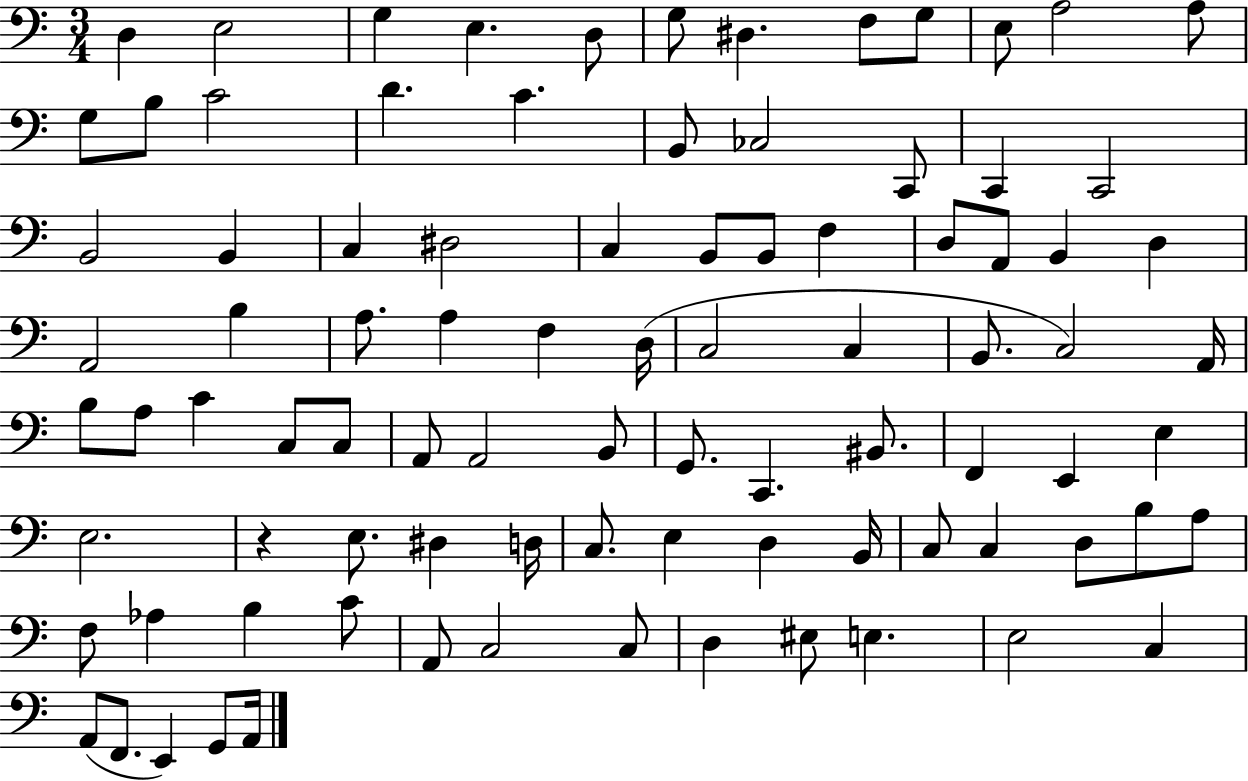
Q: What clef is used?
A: bass